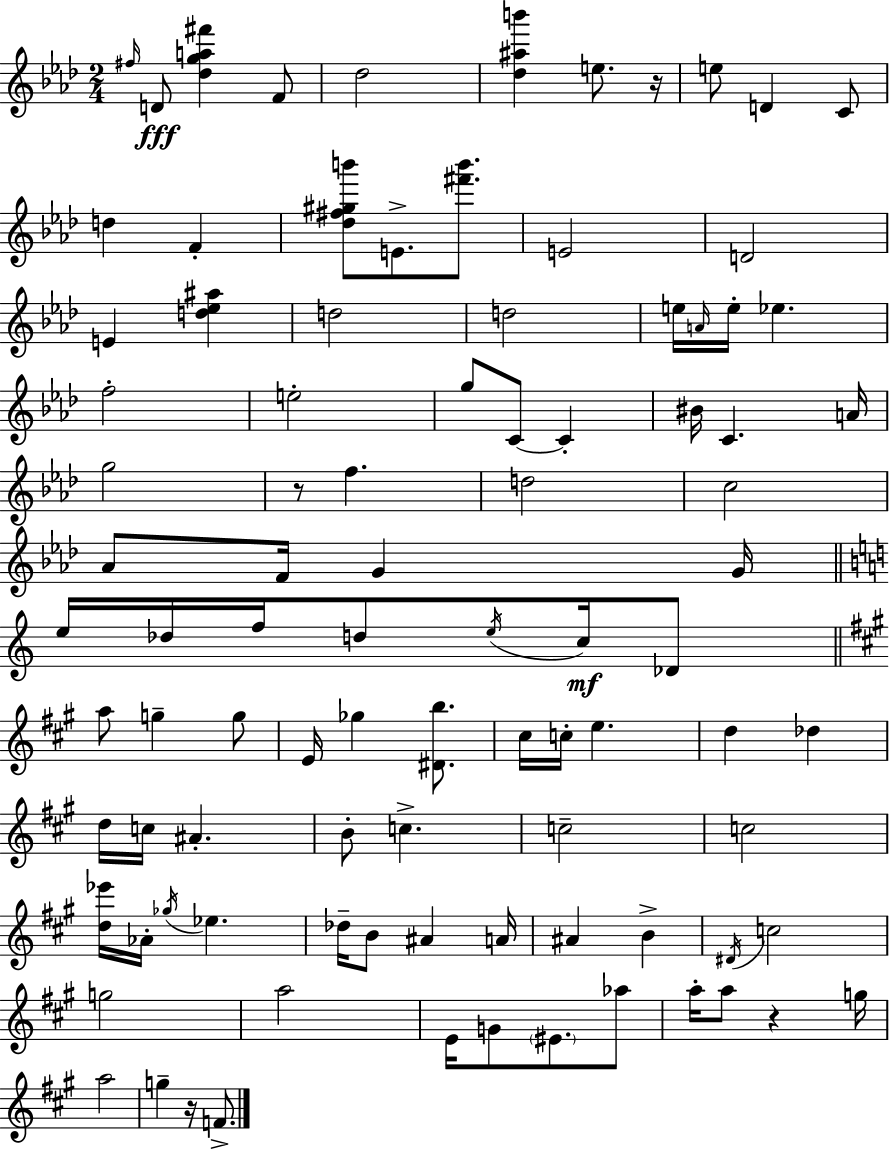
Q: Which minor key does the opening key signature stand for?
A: F minor